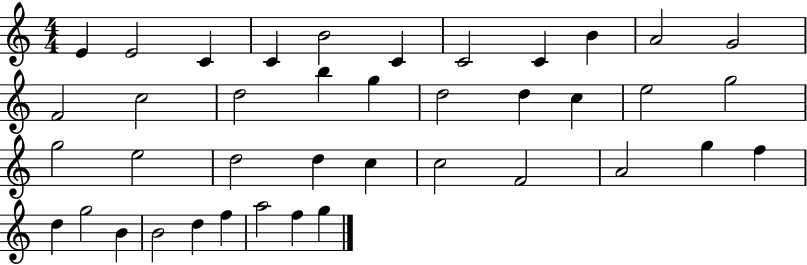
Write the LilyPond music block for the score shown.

{
  \clef treble
  \numericTimeSignature
  \time 4/4
  \key c \major
  e'4 e'2 c'4 | c'4 b'2 c'4 | c'2 c'4 b'4 | a'2 g'2 | \break f'2 c''2 | d''2 b''4 g''4 | d''2 d''4 c''4 | e''2 g''2 | \break g''2 e''2 | d''2 d''4 c''4 | c''2 f'2 | a'2 g''4 f''4 | \break d''4 g''2 b'4 | b'2 d''4 f''4 | a''2 f''4 g''4 | \bar "|."
}